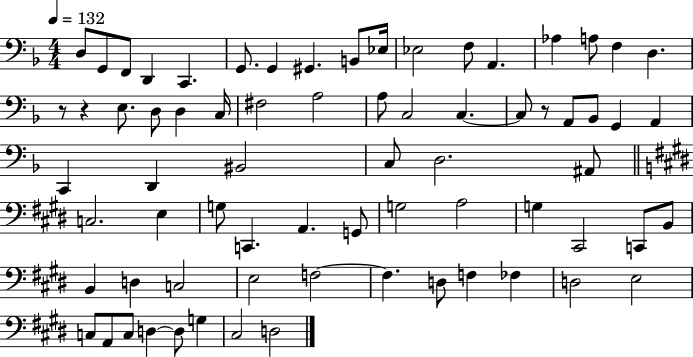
X:1
T:
M:4/4
L:1/8
Q:1/4=132
K:F clef=bass
D, G,, F,, D,,2 C,,3 | G,,3/2 G,,2 ^G,,3 =B,, _E,/2 | _E,4 F, A,,3 | _A,2 =A, F,2 D,3 |
z z2 E,3/2 D, D,2 C,/2 | ^F,4 A,4 | A, C,4 C,3- | C, z A,, B,, G,,2 A,,2 |
C,,2 D,,2 ^B,,4 | C, D,6 ^A,, ||
K:E clef=bass
=C,6 E,2 | =G, =C,,3 A,,3 =G,, | =G,4 A,4 | =G,2 C,,4 =C,, B,, |
B,,2 =D,2 =C,4 | E,4 =F,4- | =F,3 =D, =F,2 _F,2 | =D,4 E,4 |
=C, A,, =C, =D,2- =D, =G,2 | C,4 =D,4 |]